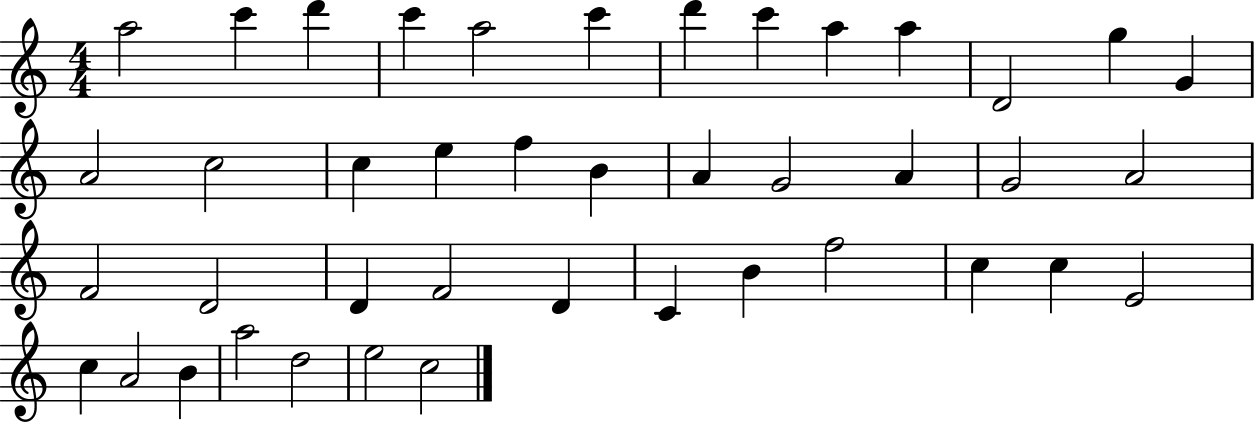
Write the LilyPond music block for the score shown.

{
  \clef treble
  \numericTimeSignature
  \time 4/4
  \key c \major
  a''2 c'''4 d'''4 | c'''4 a''2 c'''4 | d'''4 c'''4 a''4 a''4 | d'2 g''4 g'4 | \break a'2 c''2 | c''4 e''4 f''4 b'4 | a'4 g'2 a'4 | g'2 a'2 | \break f'2 d'2 | d'4 f'2 d'4 | c'4 b'4 f''2 | c''4 c''4 e'2 | \break c''4 a'2 b'4 | a''2 d''2 | e''2 c''2 | \bar "|."
}